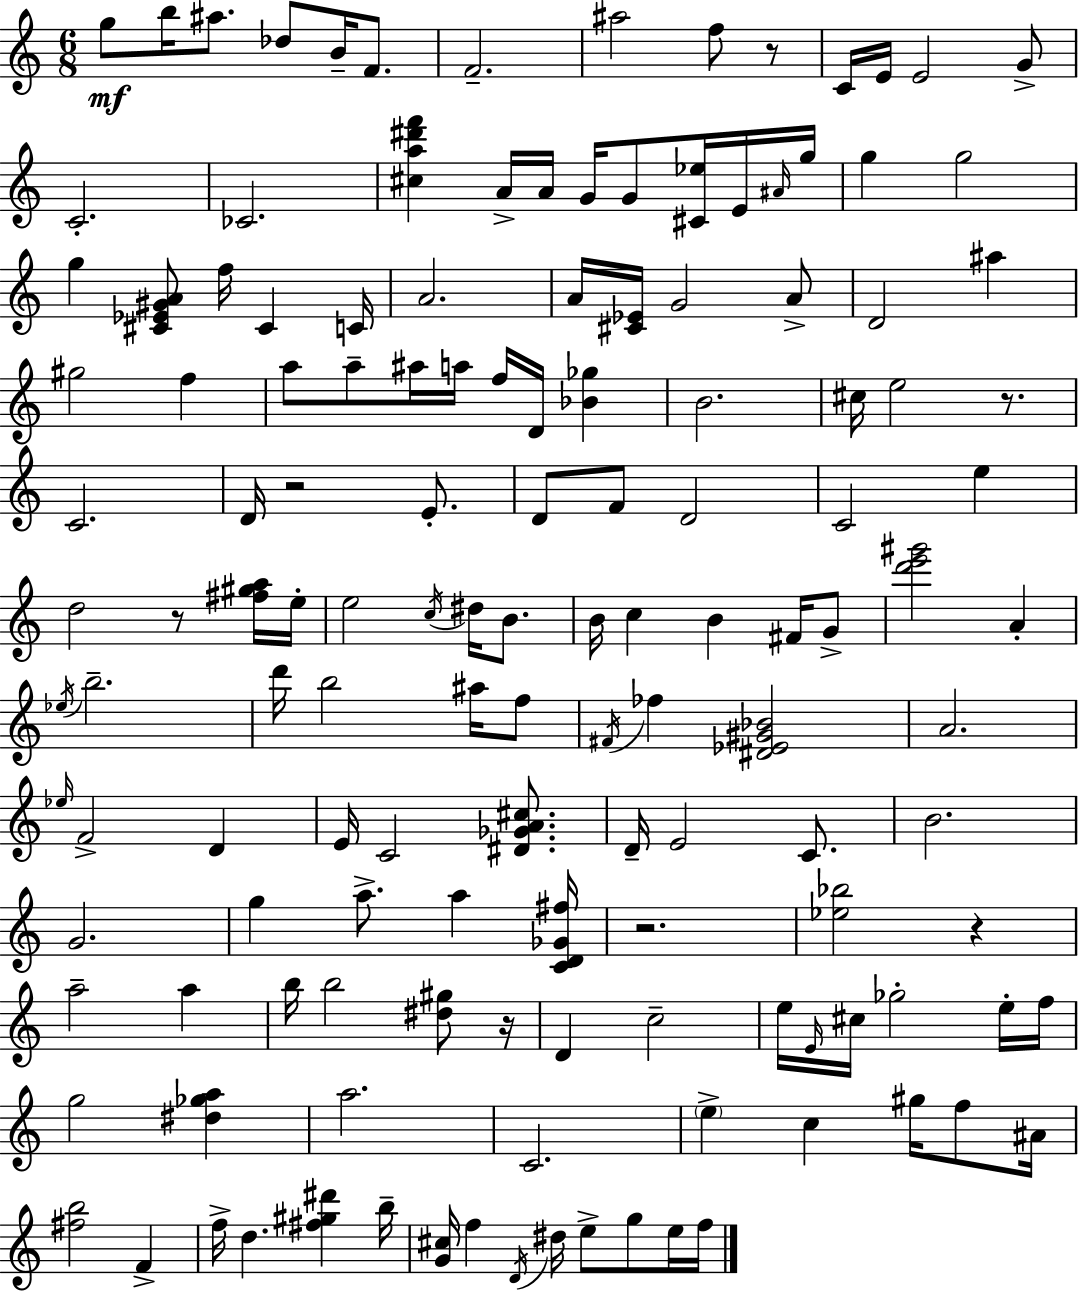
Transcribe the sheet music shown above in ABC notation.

X:1
T:
M:6/8
L:1/8
K:Am
!mf!g b/2 ^a3/2 _d !tenuto!B/2 F3/2 | !tenuto!F6 | ^a4 f z | C/2 E/2 E4 !accent!G |
.C6 | _C6 | [^ca^d'f']2 !accent!A/2 A/2 G/2 G [^C_e]/2 =E/2 {^A/2} g/2 | g2 g4 |
g2 [^C_E^GA] f/2 ^C2 =C/2 | A6 | A/2 [^C_E]/2 G4 !accent!A | D4 ^a2 |
^g4 f2 | a !tenuto!a ^a/2 =a/2 f/2 D/2 [_B_g]2 | B6 | ^c/2 e4 z3/2 |
C6 | D/2 z4 .E3/2 | D F D4 | C4 e2 |
d4 z [^f^ga]/2 .e/2 | e4 {/c/2} ^d/2 B3/2 | B/2 c2 B2 ^F/2 !accent!G | [d'e'^g']4 .A2 |
{/_e/2} !tenuto!b6 | d'/2 b4 ^a/2 f | {/^F/2} _f2 [^D_E^G_B]4 | A6 |
{_e/2} !accent!F4 D2 | E/2 C4 [^D_GA^c]3/2 | !tenuto!D/2 E4 C3/2 | B6 |
G6 | g2 !accent!a3/2 a2 [CD_G^f]/2 | z6 | [_e_b]4 z2 |
!tenuto!a4 a2 | b/2 b4 [^d^g] z/2 | D2 !tenuto!c4 | e/2 {E/2} ^c/2 ._g4 .e/2 f/2 |
g4 [^d_ga]2 | a6 | C6 | !accent!e2 c2 ^g/2 f ^A/2 |
[^fb]4 !accent!=F2 | !accent!f/2 d3 [^f^g^d']2 !tenuto!b/2 | [G^c]/2 f2 {/D/2} ^d/2 !accent!e g e/2 f/2 |]